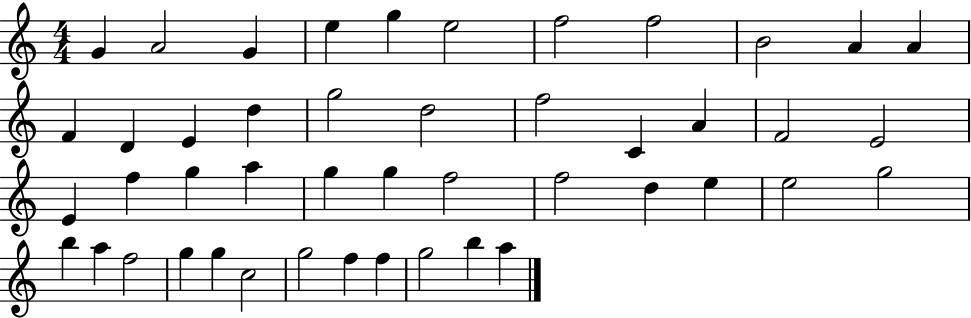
G4/q A4/h G4/q E5/q G5/q E5/h F5/h F5/h B4/h A4/q A4/q F4/q D4/q E4/q D5/q G5/h D5/h F5/h C4/q A4/q F4/h E4/h E4/q F5/q G5/q A5/q G5/q G5/q F5/h F5/h D5/q E5/q E5/h G5/h B5/q A5/q F5/h G5/q G5/q C5/h G5/h F5/q F5/q G5/h B5/q A5/q